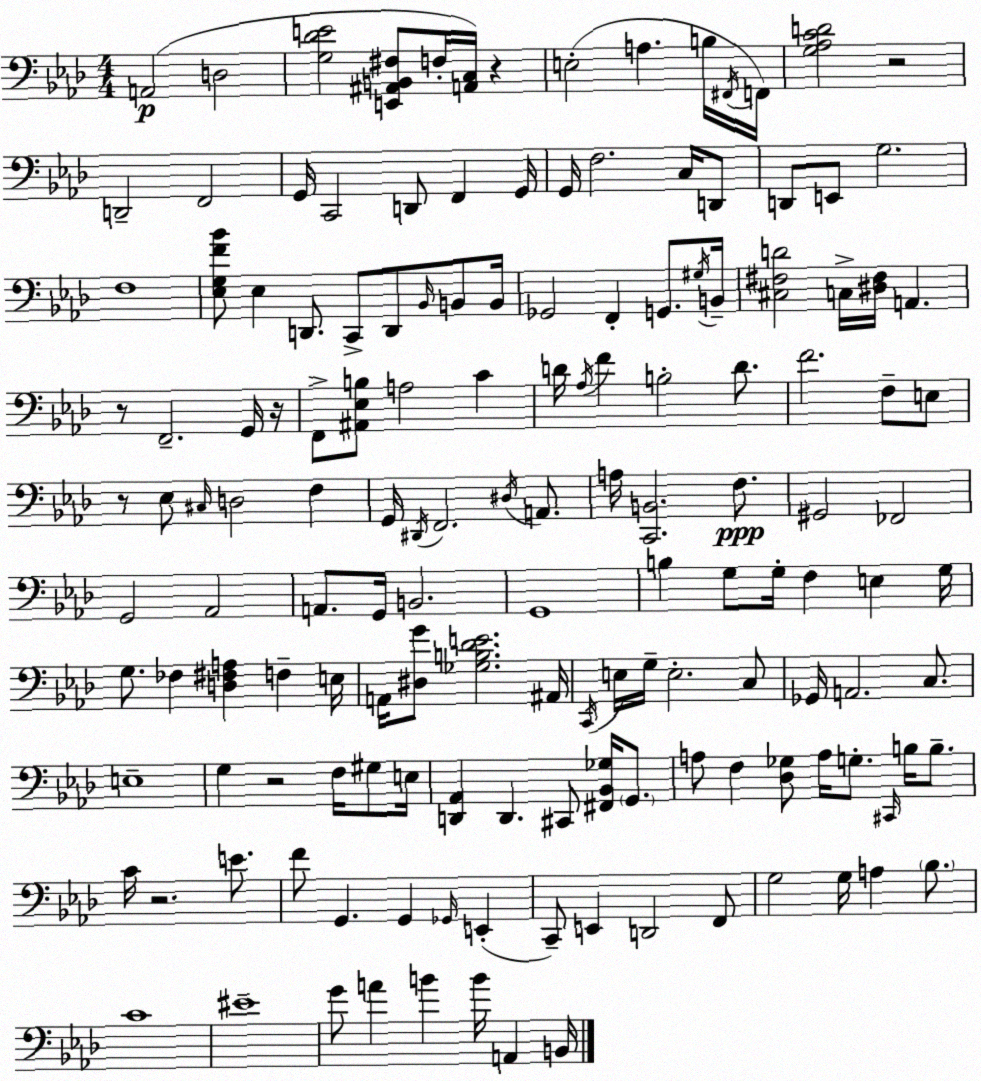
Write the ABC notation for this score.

X:1
T:
M:4/4
L:1/8
K:Ab clef=bass
(!p!=A,,4 =D,4 | [G,D=E]4 [=E,,^A,,=B,,^F,] .=F,/2 [=A,,C,]/2) z2 | (.=E,4 =A,3 =B,/2 {/^F,,/2} =F,,/2) | [G,A,C=D]4 z4 |
!tenuto!=D,,4 F,,4 | G,,/2 C,,4 =D,, F,,2 G,,/2 | G,,/2 F,6 C,/2 =D,, | =D,, =E,, G,6 |
F,8 | [E,G,FB] E,2 =D,,3/2 !accent!C,, =D,, {B,,/2} =B,, =B,,/2 | _G,,4 .F,,2 =G,,3/2 {/^G,/2} !tenuto!=B,,/2 | [^C,^F,=D]4 !accent!=C,/2 [^D,^F,]/2 =A,,3 |
z !tenuto!F,,6 G,,/2 z/2 | !accent!F,, [^A,,E,=B,] =A,4 C2 | =D/2 {/A,/2} F2 .=B,4 =D3/2 | F6 !tenuto!F, =E, |
z E, {^C,/2} =D,4 F,2 | G,,/2 {/^D,,/2} F,,6 {/^D,/2} =A,,3/2 | =A,/2 [C,,=B,,]6 !ppp!F,3/2 | ^G,,4 _F,,4 |
G,,4 A,,4 | =A,,3/2 G,,/2 =B,,6 | G,,8 | =B,2 G, .G,/2 F,2 =E,2 G,/2 |
G,3/2 _F,2 [=D,^F,=A,]2 !tenuto!=F,2 =E,/2 | =A,,/2 [^D,G] [_G,=B,_D=E]6 ^A,,/2 | {/C,,/2} =E,/2 !tenuto!G,/2 .=E,6 C, | _G,,/2 =A,,6 C,3/2 |
!tenuto!=E,8 | G,2 z4 F,/2 ^G, =E,/2 | [=D,,A,,]2 =D,,3 ^C,, [^F,,B,,_G,]/2 =G,,3/2 | =A, F,2 [D,_G,] =A,/2 .=G,3/2 {^C,,/2} =B,/2 !tenuto!=B,3/2 |
C/2 z6 =E3/2 | F G,,3 G,,2 {_G,,/2} (.=E,,2 | !tenuto!C,,) =E,,2 =D,,4 F,, | G,4 G,/2 =A,2 B,3/2 |
C8 | !tenuto!^E8 | G =A2 =B2 =B/2 =A,,2 =B,,/2 |]